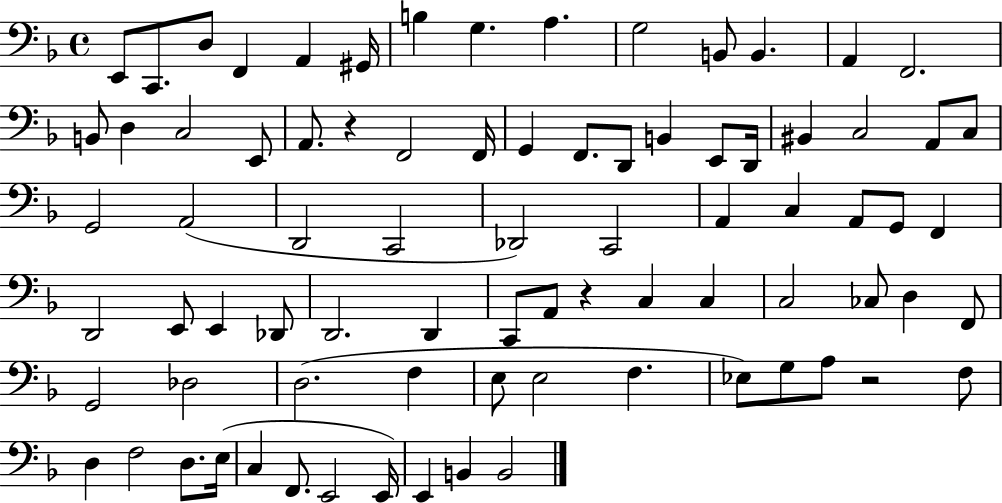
X:1
T:
M:C
L:1/8
K:F clef=bass
E,, C,,3/2 D, F,,2 A,,2 ^G,,/2 | =B,2 G,3 A,3 | G,4 =B,, =B,,3 | A,,2 F,,6 |
=B,, D,2 C,4 E,, | A,,3/2 z2 F,,4 F,,/2 | G,,2 F,,3/2 D,, =B,,2 E,, D,,/2 | ^B,,2 C,4 A,, C, |
G,,4 (A,,4 | D,,4 C,,4 | _D,,4) C,,4 | A,,2 C,2 A,, G,, F,,2 |
D,,4 E,, E,,2 _D,, | D,,6 D,,2 | C,, A,, z2 C,2 C,2 | C,4 _C, D,2 F,, |
G,,4 _D,4 | (D,6 F,2 | E, E,4 F,3 | _E,) G, A, z4 F, |
D,2 F,4 D,3/2 (E,/2 | C,2 F,,3/2 E,,4 E,,/2) | E,,2 =B,,2 =B,,4 |]